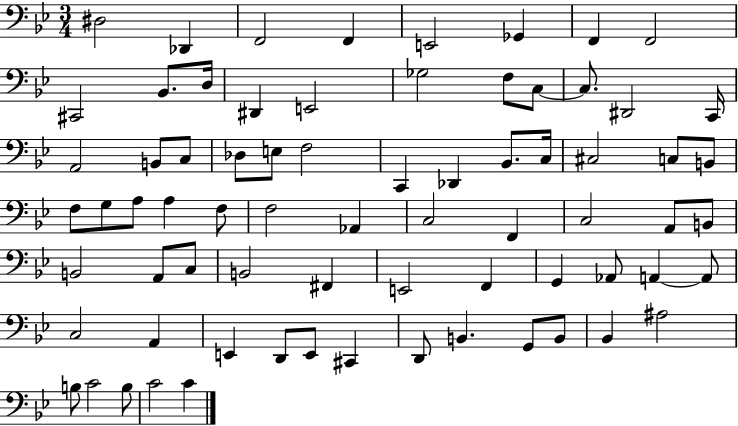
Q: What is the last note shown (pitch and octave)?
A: C4